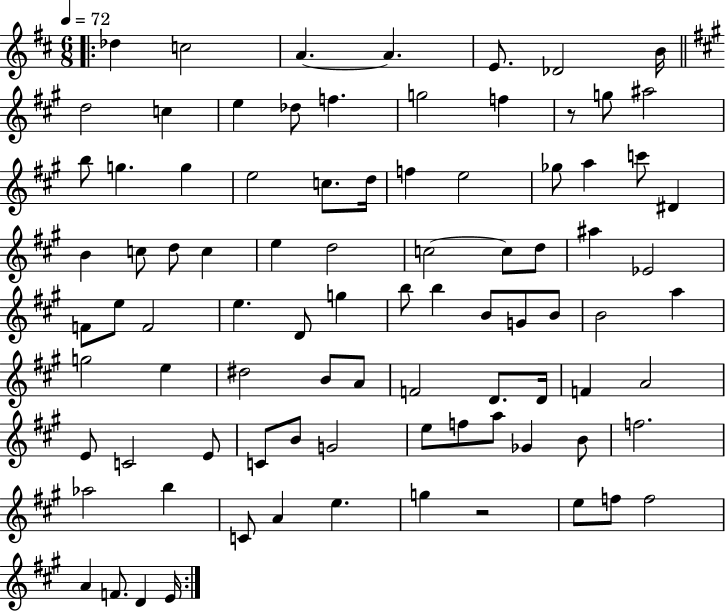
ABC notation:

X:1
T:
M:6/8
L:1/8
Q:1/4=72
K:D
|: _d2 =c4 | A3- A3 | E3/2 _D4 B/2 ||
K:A
d4 =c2 | e2 _d =f3 | =g4 =f2 | z =g ^a4 |
b =g3 =g2 | e4 =c3/2 d/2 | =f2 e4 | _g a2 =c' ^D2 |
B2 =c d =c2 | e2 d4 | =c4- =c d | ^a2 _E4 |
=F e =F4 | e3 D =g2 | b b2 B =G B | B4 a2 |
=g4 e2 | ^d4 B A | =F4 D3/2 D/2 | =F2 A4 |
E =C4 E | =C B =G4 | e =f a _G2 B | =f6 |
_a4 b2 | =C A2 e3 | =g2 z4 | e =f =f4 |
A2 =F3/2 D2 E/2 :|